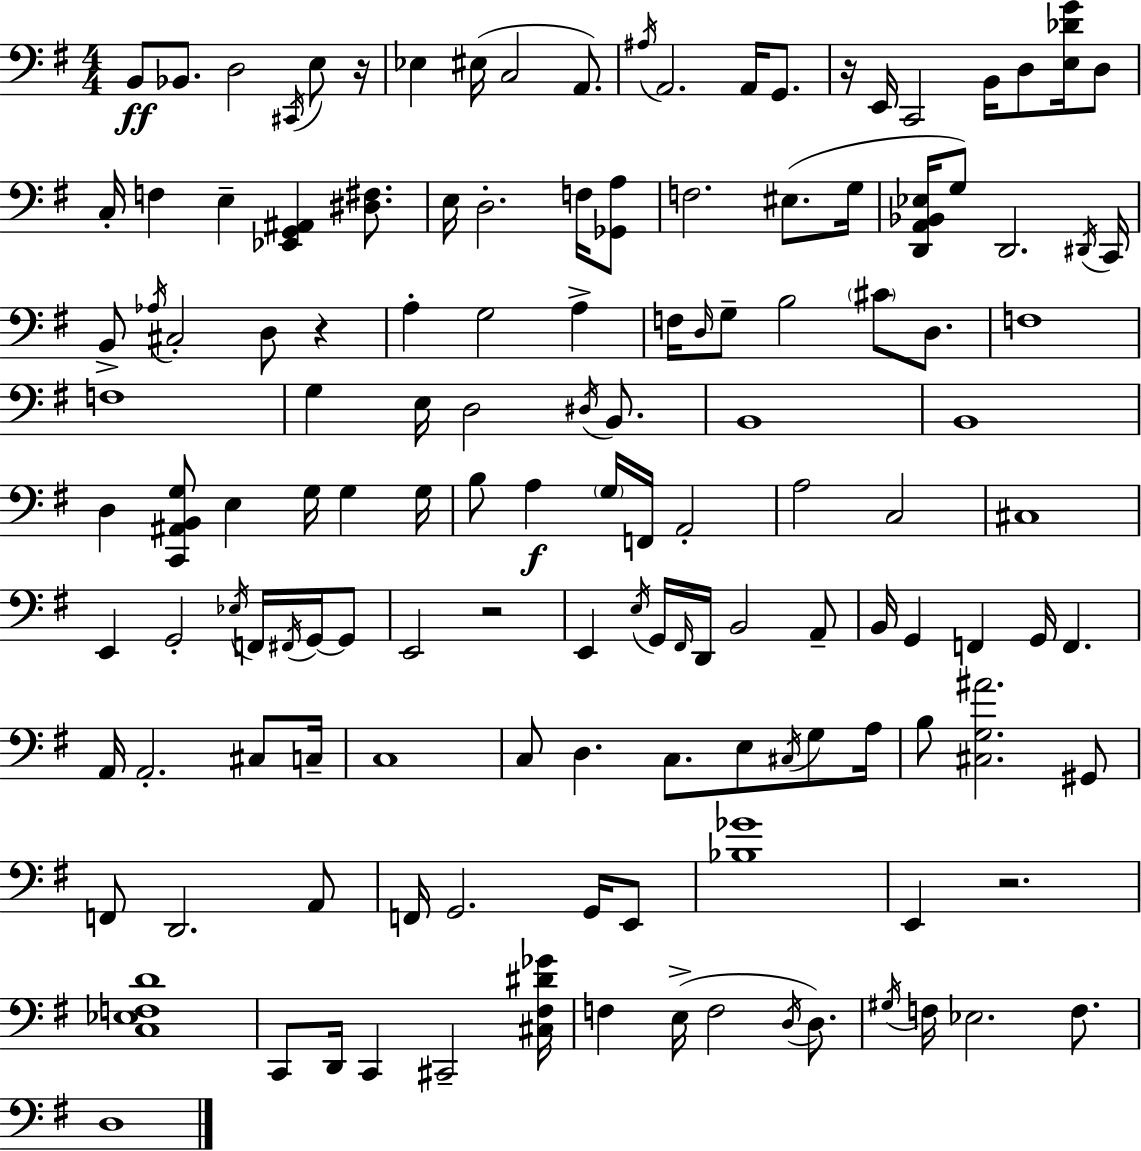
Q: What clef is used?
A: bass